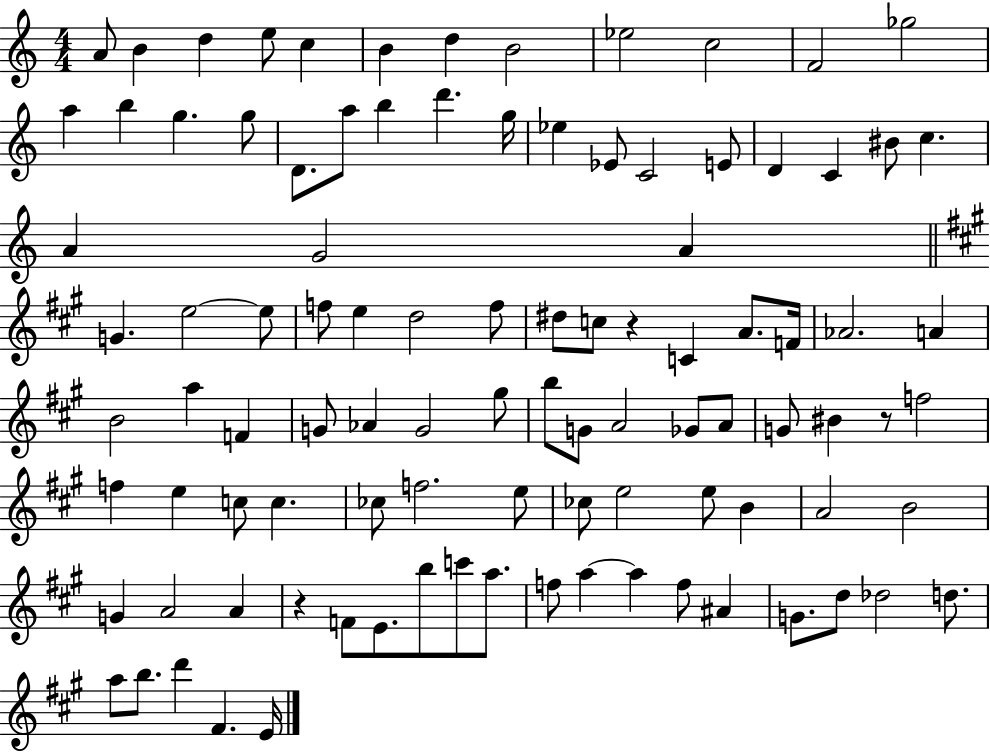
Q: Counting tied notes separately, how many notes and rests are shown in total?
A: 99